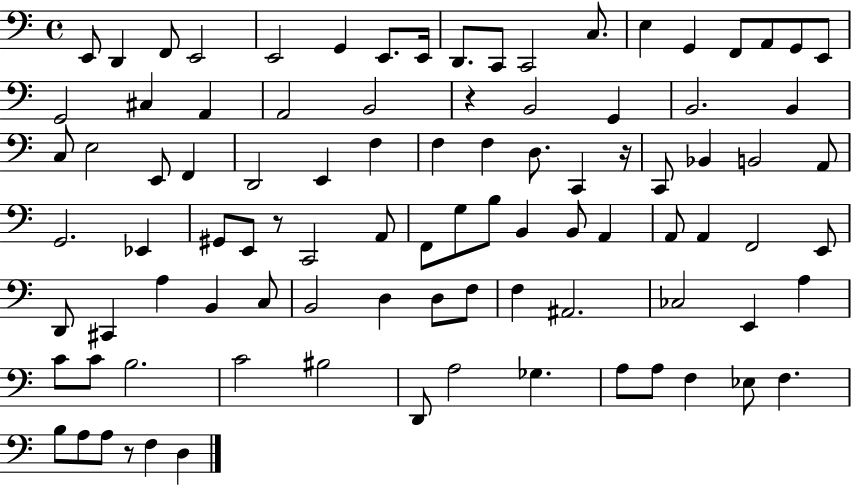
{
  \clef bass
  \time 4/4
  \defaultTimeSignature
  \key c \major
  e,8 d,4 f,8 e,2 | e,2 g,4 e,8. e,16 | d,8. c,8 c,2 c8. | e4 g,4 f,8 a,8 g,8 e,8 | \break g,2 cis4 a,4 | a,2 b,2 | r4 b,2 g,4 | b,2. b,4 | \break c8 e2 e,8 f,4 | d,2 e,4 f4 | f4 f4 d8. c,4 r16 | c,8 bes,4 b,2 a,8 | \break g,2. ees,4 | gis,8 e,8 r8 c,2 a,8 | f,8 g8 b8 b,4 b,8 a,4 | a,8 a,4 f,2 e,8 | \break d,8 cis,4 a4 b,4 c8 | b,2 d4 d8 f8 | f4 ais,2. | ces2 e,4 a4 | \break c'8 c'8 b2. | c'2 bis2 | d,8 a2 ges4. | a8 a8 f4 ees8 f4. | \break b8 a8 a8 r8 f4 d4 | \bar "|."
}